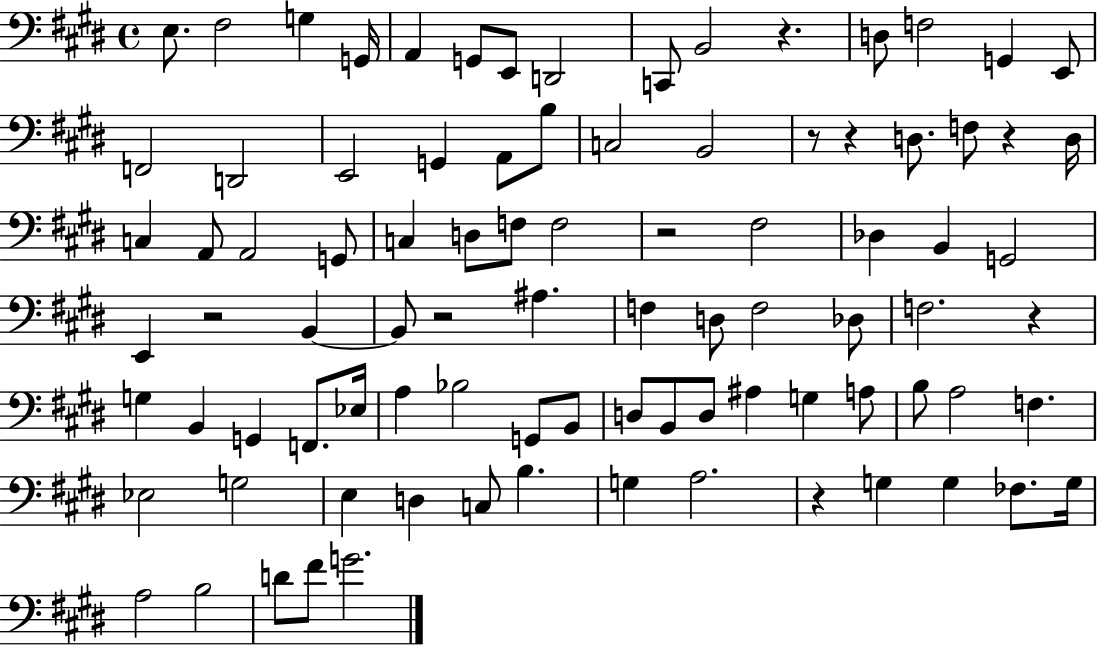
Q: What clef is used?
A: bass